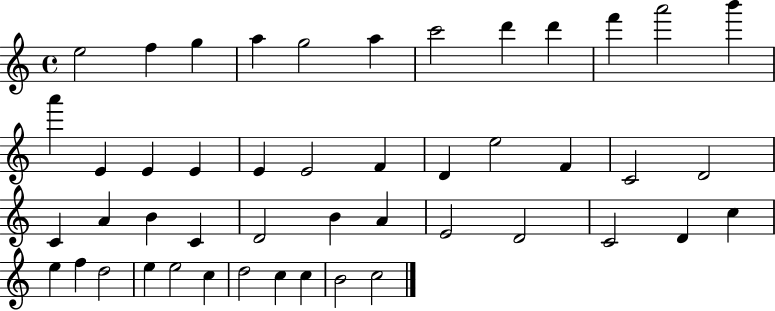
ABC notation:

X:1
T:
M:C
L:1/8
K:C
e4 f2 g2 | a2 g4 a2 | c'4 d'2 d'2 | f'2 a'4 b'2 |
a'2 E2 E2 E2 | E2 E4 F2 | D2 e4 F2 | C4 D4 |
C2 A2 B2 C2 | D4 B2 A2 | E4 D4 | C4 D2 c2 |
e2 f2 d4 | e2 e4 c2 | d4 c2 c2 | B4 c4 |]